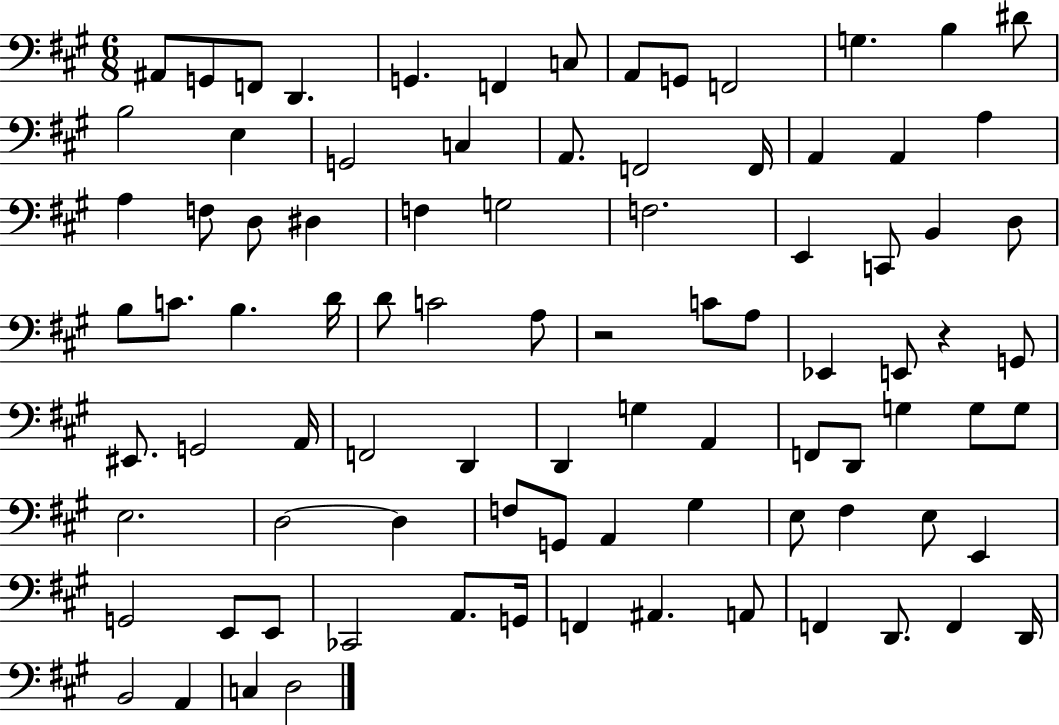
X:1
T:
M:6/8
L:1/8
K:A clef=bass
^A,, =G,, =F,, D,,3 | =G,,3 =F,,2 =C, | A,, =G,, =F,,4 | =G,3 B,2 ^D |
B,4 E,2 | =G,,4 =C,2 | A,,3/2 =F,,4 =F,,/2 | A,,2 A,,2 A,2 |
A,2 =F, D, ^D,2 | =F,2 =G,4 | =F,6 | E,,2 =C,, B,,2 D, |
B, =C3/2 B,3 D/2 | D =C4 A, | z4 =C A, | _E,,2 =E,, z2 =G,, |
^E,,3/2 =G,,4 A,,/2 | =F,,4 D,,2 | D,,2 =G,2 A,,2 | =F,, D,, =G,2 =G, =G, |
E,6 | D,4- D,2 | =F, =G,, A,,2 ^G,2 | E, F,2 E, E,,2 |
=G,,4 E,, E,, | _C,,4 A,,3/2 =G,,/2 | =F,,2 ^A,,3 =A,, | =F,,2 D,,3/2 =F,,2 D,,/2 |
B,,4 A,,2 | =C,2 D,4 |]